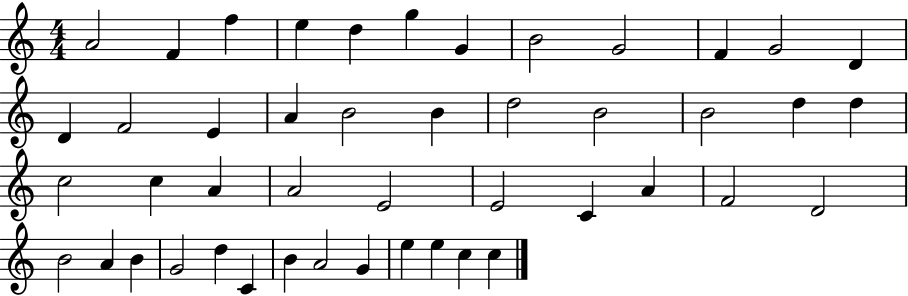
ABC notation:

X:1
T:
M:4/4
L:1/8
K:C
A4 F2 f2 | e2 d2 g2 G2 | B4 G4 | F2 G4 D2 |
D2 F4 E2 | A2 B4 B2 | d4 B4 | B4 d2 d2 |
c4 c2 A2 | A4 E4 | E4 C2 A2 | F4 D4 |
B4 A2 B2 | G4 d2 C2 | B2 A4 G2 | e2 e2 c2 c2 |]